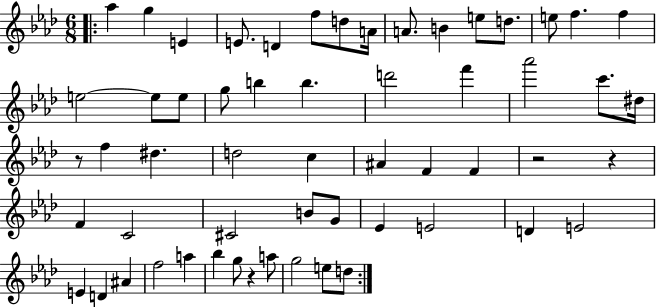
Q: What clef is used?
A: treble